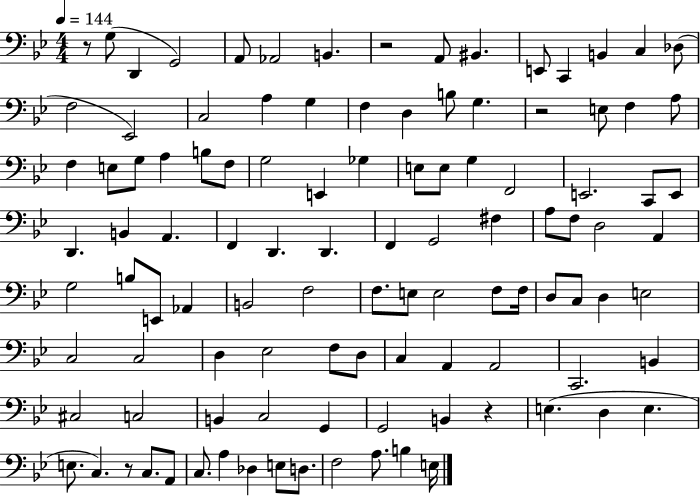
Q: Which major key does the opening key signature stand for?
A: Bb major